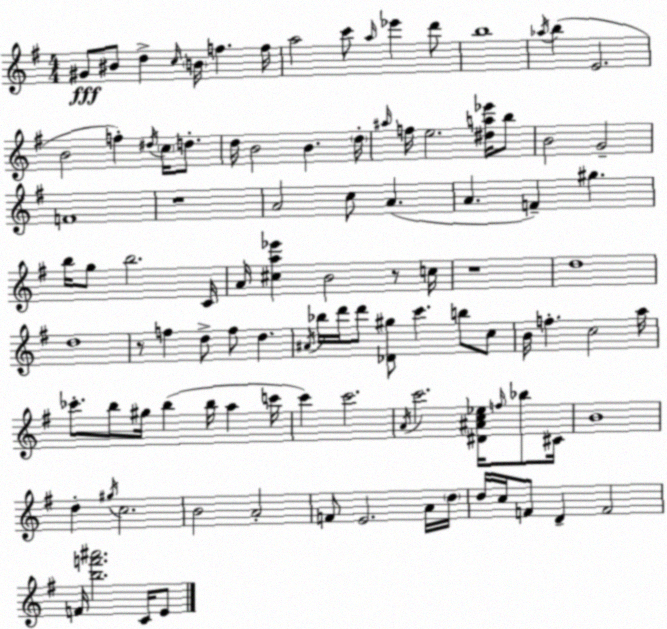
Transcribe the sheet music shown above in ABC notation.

X:1
T:
M:4/4
L:1/8
K:Em
!fff!^G ^B !accent!d2 {c/2} =B/2 =f3 =f/2 | a4 c' {a/2} _e'2 d' | b8 | {/_a/2} (b2 E6 |
B4 .=f2) {/^d/2} c/2 .=d3/2 | d/2 B4 B3 .d/2 | {^a/2} =f/2 e6 [^d=a_e']/2 b | B4 !tenuto!G4 |
=F8 | z8 | A4 c (A3 | A3 !tenuto!=F2) ^g3 |
b/2 g b6 C/2 | A/2 [^ca_e']2 B4 z =c/2 | z8 | d8 |
d8 | z =f2 !accent!d =f d3 | {/^A/2} _b/2 d'/2 d' [_D^g] c'3 =b c | B/2 .=f3 c4 a/2 |
._c'3/2 b ^g/2 (b2 b/2 a2 =c'/2 | c'2) c'6 | {/A/2} c'6 [^D^Ac_e]/2 {=f/2} _b ^C/2 | B8 |
.d2 {/^g/2} c6 | B4 .A4 | =F E6 A/2 d/2 | d/2 c/2 =F !tenuto!D2 =F4 |
=F/2 [b=f'^a']6 C/2 E |]